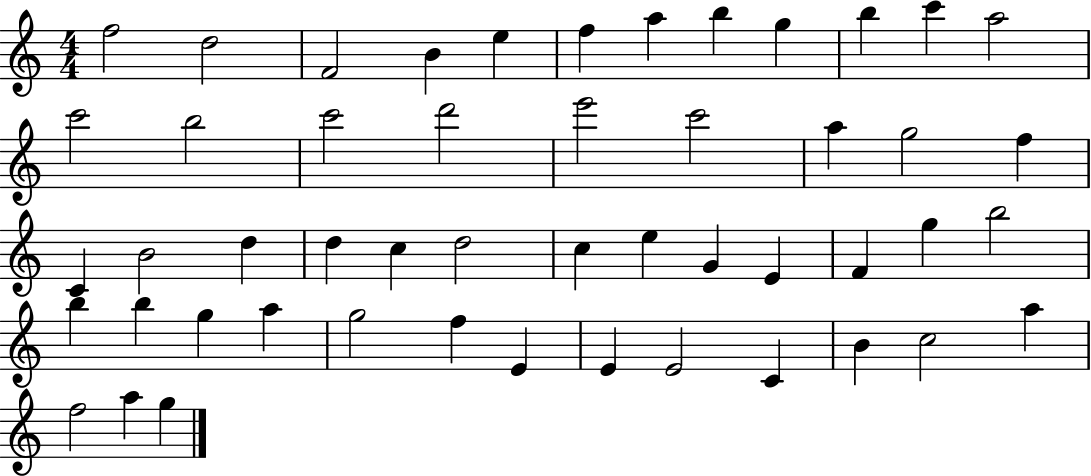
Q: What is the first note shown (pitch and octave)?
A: F5